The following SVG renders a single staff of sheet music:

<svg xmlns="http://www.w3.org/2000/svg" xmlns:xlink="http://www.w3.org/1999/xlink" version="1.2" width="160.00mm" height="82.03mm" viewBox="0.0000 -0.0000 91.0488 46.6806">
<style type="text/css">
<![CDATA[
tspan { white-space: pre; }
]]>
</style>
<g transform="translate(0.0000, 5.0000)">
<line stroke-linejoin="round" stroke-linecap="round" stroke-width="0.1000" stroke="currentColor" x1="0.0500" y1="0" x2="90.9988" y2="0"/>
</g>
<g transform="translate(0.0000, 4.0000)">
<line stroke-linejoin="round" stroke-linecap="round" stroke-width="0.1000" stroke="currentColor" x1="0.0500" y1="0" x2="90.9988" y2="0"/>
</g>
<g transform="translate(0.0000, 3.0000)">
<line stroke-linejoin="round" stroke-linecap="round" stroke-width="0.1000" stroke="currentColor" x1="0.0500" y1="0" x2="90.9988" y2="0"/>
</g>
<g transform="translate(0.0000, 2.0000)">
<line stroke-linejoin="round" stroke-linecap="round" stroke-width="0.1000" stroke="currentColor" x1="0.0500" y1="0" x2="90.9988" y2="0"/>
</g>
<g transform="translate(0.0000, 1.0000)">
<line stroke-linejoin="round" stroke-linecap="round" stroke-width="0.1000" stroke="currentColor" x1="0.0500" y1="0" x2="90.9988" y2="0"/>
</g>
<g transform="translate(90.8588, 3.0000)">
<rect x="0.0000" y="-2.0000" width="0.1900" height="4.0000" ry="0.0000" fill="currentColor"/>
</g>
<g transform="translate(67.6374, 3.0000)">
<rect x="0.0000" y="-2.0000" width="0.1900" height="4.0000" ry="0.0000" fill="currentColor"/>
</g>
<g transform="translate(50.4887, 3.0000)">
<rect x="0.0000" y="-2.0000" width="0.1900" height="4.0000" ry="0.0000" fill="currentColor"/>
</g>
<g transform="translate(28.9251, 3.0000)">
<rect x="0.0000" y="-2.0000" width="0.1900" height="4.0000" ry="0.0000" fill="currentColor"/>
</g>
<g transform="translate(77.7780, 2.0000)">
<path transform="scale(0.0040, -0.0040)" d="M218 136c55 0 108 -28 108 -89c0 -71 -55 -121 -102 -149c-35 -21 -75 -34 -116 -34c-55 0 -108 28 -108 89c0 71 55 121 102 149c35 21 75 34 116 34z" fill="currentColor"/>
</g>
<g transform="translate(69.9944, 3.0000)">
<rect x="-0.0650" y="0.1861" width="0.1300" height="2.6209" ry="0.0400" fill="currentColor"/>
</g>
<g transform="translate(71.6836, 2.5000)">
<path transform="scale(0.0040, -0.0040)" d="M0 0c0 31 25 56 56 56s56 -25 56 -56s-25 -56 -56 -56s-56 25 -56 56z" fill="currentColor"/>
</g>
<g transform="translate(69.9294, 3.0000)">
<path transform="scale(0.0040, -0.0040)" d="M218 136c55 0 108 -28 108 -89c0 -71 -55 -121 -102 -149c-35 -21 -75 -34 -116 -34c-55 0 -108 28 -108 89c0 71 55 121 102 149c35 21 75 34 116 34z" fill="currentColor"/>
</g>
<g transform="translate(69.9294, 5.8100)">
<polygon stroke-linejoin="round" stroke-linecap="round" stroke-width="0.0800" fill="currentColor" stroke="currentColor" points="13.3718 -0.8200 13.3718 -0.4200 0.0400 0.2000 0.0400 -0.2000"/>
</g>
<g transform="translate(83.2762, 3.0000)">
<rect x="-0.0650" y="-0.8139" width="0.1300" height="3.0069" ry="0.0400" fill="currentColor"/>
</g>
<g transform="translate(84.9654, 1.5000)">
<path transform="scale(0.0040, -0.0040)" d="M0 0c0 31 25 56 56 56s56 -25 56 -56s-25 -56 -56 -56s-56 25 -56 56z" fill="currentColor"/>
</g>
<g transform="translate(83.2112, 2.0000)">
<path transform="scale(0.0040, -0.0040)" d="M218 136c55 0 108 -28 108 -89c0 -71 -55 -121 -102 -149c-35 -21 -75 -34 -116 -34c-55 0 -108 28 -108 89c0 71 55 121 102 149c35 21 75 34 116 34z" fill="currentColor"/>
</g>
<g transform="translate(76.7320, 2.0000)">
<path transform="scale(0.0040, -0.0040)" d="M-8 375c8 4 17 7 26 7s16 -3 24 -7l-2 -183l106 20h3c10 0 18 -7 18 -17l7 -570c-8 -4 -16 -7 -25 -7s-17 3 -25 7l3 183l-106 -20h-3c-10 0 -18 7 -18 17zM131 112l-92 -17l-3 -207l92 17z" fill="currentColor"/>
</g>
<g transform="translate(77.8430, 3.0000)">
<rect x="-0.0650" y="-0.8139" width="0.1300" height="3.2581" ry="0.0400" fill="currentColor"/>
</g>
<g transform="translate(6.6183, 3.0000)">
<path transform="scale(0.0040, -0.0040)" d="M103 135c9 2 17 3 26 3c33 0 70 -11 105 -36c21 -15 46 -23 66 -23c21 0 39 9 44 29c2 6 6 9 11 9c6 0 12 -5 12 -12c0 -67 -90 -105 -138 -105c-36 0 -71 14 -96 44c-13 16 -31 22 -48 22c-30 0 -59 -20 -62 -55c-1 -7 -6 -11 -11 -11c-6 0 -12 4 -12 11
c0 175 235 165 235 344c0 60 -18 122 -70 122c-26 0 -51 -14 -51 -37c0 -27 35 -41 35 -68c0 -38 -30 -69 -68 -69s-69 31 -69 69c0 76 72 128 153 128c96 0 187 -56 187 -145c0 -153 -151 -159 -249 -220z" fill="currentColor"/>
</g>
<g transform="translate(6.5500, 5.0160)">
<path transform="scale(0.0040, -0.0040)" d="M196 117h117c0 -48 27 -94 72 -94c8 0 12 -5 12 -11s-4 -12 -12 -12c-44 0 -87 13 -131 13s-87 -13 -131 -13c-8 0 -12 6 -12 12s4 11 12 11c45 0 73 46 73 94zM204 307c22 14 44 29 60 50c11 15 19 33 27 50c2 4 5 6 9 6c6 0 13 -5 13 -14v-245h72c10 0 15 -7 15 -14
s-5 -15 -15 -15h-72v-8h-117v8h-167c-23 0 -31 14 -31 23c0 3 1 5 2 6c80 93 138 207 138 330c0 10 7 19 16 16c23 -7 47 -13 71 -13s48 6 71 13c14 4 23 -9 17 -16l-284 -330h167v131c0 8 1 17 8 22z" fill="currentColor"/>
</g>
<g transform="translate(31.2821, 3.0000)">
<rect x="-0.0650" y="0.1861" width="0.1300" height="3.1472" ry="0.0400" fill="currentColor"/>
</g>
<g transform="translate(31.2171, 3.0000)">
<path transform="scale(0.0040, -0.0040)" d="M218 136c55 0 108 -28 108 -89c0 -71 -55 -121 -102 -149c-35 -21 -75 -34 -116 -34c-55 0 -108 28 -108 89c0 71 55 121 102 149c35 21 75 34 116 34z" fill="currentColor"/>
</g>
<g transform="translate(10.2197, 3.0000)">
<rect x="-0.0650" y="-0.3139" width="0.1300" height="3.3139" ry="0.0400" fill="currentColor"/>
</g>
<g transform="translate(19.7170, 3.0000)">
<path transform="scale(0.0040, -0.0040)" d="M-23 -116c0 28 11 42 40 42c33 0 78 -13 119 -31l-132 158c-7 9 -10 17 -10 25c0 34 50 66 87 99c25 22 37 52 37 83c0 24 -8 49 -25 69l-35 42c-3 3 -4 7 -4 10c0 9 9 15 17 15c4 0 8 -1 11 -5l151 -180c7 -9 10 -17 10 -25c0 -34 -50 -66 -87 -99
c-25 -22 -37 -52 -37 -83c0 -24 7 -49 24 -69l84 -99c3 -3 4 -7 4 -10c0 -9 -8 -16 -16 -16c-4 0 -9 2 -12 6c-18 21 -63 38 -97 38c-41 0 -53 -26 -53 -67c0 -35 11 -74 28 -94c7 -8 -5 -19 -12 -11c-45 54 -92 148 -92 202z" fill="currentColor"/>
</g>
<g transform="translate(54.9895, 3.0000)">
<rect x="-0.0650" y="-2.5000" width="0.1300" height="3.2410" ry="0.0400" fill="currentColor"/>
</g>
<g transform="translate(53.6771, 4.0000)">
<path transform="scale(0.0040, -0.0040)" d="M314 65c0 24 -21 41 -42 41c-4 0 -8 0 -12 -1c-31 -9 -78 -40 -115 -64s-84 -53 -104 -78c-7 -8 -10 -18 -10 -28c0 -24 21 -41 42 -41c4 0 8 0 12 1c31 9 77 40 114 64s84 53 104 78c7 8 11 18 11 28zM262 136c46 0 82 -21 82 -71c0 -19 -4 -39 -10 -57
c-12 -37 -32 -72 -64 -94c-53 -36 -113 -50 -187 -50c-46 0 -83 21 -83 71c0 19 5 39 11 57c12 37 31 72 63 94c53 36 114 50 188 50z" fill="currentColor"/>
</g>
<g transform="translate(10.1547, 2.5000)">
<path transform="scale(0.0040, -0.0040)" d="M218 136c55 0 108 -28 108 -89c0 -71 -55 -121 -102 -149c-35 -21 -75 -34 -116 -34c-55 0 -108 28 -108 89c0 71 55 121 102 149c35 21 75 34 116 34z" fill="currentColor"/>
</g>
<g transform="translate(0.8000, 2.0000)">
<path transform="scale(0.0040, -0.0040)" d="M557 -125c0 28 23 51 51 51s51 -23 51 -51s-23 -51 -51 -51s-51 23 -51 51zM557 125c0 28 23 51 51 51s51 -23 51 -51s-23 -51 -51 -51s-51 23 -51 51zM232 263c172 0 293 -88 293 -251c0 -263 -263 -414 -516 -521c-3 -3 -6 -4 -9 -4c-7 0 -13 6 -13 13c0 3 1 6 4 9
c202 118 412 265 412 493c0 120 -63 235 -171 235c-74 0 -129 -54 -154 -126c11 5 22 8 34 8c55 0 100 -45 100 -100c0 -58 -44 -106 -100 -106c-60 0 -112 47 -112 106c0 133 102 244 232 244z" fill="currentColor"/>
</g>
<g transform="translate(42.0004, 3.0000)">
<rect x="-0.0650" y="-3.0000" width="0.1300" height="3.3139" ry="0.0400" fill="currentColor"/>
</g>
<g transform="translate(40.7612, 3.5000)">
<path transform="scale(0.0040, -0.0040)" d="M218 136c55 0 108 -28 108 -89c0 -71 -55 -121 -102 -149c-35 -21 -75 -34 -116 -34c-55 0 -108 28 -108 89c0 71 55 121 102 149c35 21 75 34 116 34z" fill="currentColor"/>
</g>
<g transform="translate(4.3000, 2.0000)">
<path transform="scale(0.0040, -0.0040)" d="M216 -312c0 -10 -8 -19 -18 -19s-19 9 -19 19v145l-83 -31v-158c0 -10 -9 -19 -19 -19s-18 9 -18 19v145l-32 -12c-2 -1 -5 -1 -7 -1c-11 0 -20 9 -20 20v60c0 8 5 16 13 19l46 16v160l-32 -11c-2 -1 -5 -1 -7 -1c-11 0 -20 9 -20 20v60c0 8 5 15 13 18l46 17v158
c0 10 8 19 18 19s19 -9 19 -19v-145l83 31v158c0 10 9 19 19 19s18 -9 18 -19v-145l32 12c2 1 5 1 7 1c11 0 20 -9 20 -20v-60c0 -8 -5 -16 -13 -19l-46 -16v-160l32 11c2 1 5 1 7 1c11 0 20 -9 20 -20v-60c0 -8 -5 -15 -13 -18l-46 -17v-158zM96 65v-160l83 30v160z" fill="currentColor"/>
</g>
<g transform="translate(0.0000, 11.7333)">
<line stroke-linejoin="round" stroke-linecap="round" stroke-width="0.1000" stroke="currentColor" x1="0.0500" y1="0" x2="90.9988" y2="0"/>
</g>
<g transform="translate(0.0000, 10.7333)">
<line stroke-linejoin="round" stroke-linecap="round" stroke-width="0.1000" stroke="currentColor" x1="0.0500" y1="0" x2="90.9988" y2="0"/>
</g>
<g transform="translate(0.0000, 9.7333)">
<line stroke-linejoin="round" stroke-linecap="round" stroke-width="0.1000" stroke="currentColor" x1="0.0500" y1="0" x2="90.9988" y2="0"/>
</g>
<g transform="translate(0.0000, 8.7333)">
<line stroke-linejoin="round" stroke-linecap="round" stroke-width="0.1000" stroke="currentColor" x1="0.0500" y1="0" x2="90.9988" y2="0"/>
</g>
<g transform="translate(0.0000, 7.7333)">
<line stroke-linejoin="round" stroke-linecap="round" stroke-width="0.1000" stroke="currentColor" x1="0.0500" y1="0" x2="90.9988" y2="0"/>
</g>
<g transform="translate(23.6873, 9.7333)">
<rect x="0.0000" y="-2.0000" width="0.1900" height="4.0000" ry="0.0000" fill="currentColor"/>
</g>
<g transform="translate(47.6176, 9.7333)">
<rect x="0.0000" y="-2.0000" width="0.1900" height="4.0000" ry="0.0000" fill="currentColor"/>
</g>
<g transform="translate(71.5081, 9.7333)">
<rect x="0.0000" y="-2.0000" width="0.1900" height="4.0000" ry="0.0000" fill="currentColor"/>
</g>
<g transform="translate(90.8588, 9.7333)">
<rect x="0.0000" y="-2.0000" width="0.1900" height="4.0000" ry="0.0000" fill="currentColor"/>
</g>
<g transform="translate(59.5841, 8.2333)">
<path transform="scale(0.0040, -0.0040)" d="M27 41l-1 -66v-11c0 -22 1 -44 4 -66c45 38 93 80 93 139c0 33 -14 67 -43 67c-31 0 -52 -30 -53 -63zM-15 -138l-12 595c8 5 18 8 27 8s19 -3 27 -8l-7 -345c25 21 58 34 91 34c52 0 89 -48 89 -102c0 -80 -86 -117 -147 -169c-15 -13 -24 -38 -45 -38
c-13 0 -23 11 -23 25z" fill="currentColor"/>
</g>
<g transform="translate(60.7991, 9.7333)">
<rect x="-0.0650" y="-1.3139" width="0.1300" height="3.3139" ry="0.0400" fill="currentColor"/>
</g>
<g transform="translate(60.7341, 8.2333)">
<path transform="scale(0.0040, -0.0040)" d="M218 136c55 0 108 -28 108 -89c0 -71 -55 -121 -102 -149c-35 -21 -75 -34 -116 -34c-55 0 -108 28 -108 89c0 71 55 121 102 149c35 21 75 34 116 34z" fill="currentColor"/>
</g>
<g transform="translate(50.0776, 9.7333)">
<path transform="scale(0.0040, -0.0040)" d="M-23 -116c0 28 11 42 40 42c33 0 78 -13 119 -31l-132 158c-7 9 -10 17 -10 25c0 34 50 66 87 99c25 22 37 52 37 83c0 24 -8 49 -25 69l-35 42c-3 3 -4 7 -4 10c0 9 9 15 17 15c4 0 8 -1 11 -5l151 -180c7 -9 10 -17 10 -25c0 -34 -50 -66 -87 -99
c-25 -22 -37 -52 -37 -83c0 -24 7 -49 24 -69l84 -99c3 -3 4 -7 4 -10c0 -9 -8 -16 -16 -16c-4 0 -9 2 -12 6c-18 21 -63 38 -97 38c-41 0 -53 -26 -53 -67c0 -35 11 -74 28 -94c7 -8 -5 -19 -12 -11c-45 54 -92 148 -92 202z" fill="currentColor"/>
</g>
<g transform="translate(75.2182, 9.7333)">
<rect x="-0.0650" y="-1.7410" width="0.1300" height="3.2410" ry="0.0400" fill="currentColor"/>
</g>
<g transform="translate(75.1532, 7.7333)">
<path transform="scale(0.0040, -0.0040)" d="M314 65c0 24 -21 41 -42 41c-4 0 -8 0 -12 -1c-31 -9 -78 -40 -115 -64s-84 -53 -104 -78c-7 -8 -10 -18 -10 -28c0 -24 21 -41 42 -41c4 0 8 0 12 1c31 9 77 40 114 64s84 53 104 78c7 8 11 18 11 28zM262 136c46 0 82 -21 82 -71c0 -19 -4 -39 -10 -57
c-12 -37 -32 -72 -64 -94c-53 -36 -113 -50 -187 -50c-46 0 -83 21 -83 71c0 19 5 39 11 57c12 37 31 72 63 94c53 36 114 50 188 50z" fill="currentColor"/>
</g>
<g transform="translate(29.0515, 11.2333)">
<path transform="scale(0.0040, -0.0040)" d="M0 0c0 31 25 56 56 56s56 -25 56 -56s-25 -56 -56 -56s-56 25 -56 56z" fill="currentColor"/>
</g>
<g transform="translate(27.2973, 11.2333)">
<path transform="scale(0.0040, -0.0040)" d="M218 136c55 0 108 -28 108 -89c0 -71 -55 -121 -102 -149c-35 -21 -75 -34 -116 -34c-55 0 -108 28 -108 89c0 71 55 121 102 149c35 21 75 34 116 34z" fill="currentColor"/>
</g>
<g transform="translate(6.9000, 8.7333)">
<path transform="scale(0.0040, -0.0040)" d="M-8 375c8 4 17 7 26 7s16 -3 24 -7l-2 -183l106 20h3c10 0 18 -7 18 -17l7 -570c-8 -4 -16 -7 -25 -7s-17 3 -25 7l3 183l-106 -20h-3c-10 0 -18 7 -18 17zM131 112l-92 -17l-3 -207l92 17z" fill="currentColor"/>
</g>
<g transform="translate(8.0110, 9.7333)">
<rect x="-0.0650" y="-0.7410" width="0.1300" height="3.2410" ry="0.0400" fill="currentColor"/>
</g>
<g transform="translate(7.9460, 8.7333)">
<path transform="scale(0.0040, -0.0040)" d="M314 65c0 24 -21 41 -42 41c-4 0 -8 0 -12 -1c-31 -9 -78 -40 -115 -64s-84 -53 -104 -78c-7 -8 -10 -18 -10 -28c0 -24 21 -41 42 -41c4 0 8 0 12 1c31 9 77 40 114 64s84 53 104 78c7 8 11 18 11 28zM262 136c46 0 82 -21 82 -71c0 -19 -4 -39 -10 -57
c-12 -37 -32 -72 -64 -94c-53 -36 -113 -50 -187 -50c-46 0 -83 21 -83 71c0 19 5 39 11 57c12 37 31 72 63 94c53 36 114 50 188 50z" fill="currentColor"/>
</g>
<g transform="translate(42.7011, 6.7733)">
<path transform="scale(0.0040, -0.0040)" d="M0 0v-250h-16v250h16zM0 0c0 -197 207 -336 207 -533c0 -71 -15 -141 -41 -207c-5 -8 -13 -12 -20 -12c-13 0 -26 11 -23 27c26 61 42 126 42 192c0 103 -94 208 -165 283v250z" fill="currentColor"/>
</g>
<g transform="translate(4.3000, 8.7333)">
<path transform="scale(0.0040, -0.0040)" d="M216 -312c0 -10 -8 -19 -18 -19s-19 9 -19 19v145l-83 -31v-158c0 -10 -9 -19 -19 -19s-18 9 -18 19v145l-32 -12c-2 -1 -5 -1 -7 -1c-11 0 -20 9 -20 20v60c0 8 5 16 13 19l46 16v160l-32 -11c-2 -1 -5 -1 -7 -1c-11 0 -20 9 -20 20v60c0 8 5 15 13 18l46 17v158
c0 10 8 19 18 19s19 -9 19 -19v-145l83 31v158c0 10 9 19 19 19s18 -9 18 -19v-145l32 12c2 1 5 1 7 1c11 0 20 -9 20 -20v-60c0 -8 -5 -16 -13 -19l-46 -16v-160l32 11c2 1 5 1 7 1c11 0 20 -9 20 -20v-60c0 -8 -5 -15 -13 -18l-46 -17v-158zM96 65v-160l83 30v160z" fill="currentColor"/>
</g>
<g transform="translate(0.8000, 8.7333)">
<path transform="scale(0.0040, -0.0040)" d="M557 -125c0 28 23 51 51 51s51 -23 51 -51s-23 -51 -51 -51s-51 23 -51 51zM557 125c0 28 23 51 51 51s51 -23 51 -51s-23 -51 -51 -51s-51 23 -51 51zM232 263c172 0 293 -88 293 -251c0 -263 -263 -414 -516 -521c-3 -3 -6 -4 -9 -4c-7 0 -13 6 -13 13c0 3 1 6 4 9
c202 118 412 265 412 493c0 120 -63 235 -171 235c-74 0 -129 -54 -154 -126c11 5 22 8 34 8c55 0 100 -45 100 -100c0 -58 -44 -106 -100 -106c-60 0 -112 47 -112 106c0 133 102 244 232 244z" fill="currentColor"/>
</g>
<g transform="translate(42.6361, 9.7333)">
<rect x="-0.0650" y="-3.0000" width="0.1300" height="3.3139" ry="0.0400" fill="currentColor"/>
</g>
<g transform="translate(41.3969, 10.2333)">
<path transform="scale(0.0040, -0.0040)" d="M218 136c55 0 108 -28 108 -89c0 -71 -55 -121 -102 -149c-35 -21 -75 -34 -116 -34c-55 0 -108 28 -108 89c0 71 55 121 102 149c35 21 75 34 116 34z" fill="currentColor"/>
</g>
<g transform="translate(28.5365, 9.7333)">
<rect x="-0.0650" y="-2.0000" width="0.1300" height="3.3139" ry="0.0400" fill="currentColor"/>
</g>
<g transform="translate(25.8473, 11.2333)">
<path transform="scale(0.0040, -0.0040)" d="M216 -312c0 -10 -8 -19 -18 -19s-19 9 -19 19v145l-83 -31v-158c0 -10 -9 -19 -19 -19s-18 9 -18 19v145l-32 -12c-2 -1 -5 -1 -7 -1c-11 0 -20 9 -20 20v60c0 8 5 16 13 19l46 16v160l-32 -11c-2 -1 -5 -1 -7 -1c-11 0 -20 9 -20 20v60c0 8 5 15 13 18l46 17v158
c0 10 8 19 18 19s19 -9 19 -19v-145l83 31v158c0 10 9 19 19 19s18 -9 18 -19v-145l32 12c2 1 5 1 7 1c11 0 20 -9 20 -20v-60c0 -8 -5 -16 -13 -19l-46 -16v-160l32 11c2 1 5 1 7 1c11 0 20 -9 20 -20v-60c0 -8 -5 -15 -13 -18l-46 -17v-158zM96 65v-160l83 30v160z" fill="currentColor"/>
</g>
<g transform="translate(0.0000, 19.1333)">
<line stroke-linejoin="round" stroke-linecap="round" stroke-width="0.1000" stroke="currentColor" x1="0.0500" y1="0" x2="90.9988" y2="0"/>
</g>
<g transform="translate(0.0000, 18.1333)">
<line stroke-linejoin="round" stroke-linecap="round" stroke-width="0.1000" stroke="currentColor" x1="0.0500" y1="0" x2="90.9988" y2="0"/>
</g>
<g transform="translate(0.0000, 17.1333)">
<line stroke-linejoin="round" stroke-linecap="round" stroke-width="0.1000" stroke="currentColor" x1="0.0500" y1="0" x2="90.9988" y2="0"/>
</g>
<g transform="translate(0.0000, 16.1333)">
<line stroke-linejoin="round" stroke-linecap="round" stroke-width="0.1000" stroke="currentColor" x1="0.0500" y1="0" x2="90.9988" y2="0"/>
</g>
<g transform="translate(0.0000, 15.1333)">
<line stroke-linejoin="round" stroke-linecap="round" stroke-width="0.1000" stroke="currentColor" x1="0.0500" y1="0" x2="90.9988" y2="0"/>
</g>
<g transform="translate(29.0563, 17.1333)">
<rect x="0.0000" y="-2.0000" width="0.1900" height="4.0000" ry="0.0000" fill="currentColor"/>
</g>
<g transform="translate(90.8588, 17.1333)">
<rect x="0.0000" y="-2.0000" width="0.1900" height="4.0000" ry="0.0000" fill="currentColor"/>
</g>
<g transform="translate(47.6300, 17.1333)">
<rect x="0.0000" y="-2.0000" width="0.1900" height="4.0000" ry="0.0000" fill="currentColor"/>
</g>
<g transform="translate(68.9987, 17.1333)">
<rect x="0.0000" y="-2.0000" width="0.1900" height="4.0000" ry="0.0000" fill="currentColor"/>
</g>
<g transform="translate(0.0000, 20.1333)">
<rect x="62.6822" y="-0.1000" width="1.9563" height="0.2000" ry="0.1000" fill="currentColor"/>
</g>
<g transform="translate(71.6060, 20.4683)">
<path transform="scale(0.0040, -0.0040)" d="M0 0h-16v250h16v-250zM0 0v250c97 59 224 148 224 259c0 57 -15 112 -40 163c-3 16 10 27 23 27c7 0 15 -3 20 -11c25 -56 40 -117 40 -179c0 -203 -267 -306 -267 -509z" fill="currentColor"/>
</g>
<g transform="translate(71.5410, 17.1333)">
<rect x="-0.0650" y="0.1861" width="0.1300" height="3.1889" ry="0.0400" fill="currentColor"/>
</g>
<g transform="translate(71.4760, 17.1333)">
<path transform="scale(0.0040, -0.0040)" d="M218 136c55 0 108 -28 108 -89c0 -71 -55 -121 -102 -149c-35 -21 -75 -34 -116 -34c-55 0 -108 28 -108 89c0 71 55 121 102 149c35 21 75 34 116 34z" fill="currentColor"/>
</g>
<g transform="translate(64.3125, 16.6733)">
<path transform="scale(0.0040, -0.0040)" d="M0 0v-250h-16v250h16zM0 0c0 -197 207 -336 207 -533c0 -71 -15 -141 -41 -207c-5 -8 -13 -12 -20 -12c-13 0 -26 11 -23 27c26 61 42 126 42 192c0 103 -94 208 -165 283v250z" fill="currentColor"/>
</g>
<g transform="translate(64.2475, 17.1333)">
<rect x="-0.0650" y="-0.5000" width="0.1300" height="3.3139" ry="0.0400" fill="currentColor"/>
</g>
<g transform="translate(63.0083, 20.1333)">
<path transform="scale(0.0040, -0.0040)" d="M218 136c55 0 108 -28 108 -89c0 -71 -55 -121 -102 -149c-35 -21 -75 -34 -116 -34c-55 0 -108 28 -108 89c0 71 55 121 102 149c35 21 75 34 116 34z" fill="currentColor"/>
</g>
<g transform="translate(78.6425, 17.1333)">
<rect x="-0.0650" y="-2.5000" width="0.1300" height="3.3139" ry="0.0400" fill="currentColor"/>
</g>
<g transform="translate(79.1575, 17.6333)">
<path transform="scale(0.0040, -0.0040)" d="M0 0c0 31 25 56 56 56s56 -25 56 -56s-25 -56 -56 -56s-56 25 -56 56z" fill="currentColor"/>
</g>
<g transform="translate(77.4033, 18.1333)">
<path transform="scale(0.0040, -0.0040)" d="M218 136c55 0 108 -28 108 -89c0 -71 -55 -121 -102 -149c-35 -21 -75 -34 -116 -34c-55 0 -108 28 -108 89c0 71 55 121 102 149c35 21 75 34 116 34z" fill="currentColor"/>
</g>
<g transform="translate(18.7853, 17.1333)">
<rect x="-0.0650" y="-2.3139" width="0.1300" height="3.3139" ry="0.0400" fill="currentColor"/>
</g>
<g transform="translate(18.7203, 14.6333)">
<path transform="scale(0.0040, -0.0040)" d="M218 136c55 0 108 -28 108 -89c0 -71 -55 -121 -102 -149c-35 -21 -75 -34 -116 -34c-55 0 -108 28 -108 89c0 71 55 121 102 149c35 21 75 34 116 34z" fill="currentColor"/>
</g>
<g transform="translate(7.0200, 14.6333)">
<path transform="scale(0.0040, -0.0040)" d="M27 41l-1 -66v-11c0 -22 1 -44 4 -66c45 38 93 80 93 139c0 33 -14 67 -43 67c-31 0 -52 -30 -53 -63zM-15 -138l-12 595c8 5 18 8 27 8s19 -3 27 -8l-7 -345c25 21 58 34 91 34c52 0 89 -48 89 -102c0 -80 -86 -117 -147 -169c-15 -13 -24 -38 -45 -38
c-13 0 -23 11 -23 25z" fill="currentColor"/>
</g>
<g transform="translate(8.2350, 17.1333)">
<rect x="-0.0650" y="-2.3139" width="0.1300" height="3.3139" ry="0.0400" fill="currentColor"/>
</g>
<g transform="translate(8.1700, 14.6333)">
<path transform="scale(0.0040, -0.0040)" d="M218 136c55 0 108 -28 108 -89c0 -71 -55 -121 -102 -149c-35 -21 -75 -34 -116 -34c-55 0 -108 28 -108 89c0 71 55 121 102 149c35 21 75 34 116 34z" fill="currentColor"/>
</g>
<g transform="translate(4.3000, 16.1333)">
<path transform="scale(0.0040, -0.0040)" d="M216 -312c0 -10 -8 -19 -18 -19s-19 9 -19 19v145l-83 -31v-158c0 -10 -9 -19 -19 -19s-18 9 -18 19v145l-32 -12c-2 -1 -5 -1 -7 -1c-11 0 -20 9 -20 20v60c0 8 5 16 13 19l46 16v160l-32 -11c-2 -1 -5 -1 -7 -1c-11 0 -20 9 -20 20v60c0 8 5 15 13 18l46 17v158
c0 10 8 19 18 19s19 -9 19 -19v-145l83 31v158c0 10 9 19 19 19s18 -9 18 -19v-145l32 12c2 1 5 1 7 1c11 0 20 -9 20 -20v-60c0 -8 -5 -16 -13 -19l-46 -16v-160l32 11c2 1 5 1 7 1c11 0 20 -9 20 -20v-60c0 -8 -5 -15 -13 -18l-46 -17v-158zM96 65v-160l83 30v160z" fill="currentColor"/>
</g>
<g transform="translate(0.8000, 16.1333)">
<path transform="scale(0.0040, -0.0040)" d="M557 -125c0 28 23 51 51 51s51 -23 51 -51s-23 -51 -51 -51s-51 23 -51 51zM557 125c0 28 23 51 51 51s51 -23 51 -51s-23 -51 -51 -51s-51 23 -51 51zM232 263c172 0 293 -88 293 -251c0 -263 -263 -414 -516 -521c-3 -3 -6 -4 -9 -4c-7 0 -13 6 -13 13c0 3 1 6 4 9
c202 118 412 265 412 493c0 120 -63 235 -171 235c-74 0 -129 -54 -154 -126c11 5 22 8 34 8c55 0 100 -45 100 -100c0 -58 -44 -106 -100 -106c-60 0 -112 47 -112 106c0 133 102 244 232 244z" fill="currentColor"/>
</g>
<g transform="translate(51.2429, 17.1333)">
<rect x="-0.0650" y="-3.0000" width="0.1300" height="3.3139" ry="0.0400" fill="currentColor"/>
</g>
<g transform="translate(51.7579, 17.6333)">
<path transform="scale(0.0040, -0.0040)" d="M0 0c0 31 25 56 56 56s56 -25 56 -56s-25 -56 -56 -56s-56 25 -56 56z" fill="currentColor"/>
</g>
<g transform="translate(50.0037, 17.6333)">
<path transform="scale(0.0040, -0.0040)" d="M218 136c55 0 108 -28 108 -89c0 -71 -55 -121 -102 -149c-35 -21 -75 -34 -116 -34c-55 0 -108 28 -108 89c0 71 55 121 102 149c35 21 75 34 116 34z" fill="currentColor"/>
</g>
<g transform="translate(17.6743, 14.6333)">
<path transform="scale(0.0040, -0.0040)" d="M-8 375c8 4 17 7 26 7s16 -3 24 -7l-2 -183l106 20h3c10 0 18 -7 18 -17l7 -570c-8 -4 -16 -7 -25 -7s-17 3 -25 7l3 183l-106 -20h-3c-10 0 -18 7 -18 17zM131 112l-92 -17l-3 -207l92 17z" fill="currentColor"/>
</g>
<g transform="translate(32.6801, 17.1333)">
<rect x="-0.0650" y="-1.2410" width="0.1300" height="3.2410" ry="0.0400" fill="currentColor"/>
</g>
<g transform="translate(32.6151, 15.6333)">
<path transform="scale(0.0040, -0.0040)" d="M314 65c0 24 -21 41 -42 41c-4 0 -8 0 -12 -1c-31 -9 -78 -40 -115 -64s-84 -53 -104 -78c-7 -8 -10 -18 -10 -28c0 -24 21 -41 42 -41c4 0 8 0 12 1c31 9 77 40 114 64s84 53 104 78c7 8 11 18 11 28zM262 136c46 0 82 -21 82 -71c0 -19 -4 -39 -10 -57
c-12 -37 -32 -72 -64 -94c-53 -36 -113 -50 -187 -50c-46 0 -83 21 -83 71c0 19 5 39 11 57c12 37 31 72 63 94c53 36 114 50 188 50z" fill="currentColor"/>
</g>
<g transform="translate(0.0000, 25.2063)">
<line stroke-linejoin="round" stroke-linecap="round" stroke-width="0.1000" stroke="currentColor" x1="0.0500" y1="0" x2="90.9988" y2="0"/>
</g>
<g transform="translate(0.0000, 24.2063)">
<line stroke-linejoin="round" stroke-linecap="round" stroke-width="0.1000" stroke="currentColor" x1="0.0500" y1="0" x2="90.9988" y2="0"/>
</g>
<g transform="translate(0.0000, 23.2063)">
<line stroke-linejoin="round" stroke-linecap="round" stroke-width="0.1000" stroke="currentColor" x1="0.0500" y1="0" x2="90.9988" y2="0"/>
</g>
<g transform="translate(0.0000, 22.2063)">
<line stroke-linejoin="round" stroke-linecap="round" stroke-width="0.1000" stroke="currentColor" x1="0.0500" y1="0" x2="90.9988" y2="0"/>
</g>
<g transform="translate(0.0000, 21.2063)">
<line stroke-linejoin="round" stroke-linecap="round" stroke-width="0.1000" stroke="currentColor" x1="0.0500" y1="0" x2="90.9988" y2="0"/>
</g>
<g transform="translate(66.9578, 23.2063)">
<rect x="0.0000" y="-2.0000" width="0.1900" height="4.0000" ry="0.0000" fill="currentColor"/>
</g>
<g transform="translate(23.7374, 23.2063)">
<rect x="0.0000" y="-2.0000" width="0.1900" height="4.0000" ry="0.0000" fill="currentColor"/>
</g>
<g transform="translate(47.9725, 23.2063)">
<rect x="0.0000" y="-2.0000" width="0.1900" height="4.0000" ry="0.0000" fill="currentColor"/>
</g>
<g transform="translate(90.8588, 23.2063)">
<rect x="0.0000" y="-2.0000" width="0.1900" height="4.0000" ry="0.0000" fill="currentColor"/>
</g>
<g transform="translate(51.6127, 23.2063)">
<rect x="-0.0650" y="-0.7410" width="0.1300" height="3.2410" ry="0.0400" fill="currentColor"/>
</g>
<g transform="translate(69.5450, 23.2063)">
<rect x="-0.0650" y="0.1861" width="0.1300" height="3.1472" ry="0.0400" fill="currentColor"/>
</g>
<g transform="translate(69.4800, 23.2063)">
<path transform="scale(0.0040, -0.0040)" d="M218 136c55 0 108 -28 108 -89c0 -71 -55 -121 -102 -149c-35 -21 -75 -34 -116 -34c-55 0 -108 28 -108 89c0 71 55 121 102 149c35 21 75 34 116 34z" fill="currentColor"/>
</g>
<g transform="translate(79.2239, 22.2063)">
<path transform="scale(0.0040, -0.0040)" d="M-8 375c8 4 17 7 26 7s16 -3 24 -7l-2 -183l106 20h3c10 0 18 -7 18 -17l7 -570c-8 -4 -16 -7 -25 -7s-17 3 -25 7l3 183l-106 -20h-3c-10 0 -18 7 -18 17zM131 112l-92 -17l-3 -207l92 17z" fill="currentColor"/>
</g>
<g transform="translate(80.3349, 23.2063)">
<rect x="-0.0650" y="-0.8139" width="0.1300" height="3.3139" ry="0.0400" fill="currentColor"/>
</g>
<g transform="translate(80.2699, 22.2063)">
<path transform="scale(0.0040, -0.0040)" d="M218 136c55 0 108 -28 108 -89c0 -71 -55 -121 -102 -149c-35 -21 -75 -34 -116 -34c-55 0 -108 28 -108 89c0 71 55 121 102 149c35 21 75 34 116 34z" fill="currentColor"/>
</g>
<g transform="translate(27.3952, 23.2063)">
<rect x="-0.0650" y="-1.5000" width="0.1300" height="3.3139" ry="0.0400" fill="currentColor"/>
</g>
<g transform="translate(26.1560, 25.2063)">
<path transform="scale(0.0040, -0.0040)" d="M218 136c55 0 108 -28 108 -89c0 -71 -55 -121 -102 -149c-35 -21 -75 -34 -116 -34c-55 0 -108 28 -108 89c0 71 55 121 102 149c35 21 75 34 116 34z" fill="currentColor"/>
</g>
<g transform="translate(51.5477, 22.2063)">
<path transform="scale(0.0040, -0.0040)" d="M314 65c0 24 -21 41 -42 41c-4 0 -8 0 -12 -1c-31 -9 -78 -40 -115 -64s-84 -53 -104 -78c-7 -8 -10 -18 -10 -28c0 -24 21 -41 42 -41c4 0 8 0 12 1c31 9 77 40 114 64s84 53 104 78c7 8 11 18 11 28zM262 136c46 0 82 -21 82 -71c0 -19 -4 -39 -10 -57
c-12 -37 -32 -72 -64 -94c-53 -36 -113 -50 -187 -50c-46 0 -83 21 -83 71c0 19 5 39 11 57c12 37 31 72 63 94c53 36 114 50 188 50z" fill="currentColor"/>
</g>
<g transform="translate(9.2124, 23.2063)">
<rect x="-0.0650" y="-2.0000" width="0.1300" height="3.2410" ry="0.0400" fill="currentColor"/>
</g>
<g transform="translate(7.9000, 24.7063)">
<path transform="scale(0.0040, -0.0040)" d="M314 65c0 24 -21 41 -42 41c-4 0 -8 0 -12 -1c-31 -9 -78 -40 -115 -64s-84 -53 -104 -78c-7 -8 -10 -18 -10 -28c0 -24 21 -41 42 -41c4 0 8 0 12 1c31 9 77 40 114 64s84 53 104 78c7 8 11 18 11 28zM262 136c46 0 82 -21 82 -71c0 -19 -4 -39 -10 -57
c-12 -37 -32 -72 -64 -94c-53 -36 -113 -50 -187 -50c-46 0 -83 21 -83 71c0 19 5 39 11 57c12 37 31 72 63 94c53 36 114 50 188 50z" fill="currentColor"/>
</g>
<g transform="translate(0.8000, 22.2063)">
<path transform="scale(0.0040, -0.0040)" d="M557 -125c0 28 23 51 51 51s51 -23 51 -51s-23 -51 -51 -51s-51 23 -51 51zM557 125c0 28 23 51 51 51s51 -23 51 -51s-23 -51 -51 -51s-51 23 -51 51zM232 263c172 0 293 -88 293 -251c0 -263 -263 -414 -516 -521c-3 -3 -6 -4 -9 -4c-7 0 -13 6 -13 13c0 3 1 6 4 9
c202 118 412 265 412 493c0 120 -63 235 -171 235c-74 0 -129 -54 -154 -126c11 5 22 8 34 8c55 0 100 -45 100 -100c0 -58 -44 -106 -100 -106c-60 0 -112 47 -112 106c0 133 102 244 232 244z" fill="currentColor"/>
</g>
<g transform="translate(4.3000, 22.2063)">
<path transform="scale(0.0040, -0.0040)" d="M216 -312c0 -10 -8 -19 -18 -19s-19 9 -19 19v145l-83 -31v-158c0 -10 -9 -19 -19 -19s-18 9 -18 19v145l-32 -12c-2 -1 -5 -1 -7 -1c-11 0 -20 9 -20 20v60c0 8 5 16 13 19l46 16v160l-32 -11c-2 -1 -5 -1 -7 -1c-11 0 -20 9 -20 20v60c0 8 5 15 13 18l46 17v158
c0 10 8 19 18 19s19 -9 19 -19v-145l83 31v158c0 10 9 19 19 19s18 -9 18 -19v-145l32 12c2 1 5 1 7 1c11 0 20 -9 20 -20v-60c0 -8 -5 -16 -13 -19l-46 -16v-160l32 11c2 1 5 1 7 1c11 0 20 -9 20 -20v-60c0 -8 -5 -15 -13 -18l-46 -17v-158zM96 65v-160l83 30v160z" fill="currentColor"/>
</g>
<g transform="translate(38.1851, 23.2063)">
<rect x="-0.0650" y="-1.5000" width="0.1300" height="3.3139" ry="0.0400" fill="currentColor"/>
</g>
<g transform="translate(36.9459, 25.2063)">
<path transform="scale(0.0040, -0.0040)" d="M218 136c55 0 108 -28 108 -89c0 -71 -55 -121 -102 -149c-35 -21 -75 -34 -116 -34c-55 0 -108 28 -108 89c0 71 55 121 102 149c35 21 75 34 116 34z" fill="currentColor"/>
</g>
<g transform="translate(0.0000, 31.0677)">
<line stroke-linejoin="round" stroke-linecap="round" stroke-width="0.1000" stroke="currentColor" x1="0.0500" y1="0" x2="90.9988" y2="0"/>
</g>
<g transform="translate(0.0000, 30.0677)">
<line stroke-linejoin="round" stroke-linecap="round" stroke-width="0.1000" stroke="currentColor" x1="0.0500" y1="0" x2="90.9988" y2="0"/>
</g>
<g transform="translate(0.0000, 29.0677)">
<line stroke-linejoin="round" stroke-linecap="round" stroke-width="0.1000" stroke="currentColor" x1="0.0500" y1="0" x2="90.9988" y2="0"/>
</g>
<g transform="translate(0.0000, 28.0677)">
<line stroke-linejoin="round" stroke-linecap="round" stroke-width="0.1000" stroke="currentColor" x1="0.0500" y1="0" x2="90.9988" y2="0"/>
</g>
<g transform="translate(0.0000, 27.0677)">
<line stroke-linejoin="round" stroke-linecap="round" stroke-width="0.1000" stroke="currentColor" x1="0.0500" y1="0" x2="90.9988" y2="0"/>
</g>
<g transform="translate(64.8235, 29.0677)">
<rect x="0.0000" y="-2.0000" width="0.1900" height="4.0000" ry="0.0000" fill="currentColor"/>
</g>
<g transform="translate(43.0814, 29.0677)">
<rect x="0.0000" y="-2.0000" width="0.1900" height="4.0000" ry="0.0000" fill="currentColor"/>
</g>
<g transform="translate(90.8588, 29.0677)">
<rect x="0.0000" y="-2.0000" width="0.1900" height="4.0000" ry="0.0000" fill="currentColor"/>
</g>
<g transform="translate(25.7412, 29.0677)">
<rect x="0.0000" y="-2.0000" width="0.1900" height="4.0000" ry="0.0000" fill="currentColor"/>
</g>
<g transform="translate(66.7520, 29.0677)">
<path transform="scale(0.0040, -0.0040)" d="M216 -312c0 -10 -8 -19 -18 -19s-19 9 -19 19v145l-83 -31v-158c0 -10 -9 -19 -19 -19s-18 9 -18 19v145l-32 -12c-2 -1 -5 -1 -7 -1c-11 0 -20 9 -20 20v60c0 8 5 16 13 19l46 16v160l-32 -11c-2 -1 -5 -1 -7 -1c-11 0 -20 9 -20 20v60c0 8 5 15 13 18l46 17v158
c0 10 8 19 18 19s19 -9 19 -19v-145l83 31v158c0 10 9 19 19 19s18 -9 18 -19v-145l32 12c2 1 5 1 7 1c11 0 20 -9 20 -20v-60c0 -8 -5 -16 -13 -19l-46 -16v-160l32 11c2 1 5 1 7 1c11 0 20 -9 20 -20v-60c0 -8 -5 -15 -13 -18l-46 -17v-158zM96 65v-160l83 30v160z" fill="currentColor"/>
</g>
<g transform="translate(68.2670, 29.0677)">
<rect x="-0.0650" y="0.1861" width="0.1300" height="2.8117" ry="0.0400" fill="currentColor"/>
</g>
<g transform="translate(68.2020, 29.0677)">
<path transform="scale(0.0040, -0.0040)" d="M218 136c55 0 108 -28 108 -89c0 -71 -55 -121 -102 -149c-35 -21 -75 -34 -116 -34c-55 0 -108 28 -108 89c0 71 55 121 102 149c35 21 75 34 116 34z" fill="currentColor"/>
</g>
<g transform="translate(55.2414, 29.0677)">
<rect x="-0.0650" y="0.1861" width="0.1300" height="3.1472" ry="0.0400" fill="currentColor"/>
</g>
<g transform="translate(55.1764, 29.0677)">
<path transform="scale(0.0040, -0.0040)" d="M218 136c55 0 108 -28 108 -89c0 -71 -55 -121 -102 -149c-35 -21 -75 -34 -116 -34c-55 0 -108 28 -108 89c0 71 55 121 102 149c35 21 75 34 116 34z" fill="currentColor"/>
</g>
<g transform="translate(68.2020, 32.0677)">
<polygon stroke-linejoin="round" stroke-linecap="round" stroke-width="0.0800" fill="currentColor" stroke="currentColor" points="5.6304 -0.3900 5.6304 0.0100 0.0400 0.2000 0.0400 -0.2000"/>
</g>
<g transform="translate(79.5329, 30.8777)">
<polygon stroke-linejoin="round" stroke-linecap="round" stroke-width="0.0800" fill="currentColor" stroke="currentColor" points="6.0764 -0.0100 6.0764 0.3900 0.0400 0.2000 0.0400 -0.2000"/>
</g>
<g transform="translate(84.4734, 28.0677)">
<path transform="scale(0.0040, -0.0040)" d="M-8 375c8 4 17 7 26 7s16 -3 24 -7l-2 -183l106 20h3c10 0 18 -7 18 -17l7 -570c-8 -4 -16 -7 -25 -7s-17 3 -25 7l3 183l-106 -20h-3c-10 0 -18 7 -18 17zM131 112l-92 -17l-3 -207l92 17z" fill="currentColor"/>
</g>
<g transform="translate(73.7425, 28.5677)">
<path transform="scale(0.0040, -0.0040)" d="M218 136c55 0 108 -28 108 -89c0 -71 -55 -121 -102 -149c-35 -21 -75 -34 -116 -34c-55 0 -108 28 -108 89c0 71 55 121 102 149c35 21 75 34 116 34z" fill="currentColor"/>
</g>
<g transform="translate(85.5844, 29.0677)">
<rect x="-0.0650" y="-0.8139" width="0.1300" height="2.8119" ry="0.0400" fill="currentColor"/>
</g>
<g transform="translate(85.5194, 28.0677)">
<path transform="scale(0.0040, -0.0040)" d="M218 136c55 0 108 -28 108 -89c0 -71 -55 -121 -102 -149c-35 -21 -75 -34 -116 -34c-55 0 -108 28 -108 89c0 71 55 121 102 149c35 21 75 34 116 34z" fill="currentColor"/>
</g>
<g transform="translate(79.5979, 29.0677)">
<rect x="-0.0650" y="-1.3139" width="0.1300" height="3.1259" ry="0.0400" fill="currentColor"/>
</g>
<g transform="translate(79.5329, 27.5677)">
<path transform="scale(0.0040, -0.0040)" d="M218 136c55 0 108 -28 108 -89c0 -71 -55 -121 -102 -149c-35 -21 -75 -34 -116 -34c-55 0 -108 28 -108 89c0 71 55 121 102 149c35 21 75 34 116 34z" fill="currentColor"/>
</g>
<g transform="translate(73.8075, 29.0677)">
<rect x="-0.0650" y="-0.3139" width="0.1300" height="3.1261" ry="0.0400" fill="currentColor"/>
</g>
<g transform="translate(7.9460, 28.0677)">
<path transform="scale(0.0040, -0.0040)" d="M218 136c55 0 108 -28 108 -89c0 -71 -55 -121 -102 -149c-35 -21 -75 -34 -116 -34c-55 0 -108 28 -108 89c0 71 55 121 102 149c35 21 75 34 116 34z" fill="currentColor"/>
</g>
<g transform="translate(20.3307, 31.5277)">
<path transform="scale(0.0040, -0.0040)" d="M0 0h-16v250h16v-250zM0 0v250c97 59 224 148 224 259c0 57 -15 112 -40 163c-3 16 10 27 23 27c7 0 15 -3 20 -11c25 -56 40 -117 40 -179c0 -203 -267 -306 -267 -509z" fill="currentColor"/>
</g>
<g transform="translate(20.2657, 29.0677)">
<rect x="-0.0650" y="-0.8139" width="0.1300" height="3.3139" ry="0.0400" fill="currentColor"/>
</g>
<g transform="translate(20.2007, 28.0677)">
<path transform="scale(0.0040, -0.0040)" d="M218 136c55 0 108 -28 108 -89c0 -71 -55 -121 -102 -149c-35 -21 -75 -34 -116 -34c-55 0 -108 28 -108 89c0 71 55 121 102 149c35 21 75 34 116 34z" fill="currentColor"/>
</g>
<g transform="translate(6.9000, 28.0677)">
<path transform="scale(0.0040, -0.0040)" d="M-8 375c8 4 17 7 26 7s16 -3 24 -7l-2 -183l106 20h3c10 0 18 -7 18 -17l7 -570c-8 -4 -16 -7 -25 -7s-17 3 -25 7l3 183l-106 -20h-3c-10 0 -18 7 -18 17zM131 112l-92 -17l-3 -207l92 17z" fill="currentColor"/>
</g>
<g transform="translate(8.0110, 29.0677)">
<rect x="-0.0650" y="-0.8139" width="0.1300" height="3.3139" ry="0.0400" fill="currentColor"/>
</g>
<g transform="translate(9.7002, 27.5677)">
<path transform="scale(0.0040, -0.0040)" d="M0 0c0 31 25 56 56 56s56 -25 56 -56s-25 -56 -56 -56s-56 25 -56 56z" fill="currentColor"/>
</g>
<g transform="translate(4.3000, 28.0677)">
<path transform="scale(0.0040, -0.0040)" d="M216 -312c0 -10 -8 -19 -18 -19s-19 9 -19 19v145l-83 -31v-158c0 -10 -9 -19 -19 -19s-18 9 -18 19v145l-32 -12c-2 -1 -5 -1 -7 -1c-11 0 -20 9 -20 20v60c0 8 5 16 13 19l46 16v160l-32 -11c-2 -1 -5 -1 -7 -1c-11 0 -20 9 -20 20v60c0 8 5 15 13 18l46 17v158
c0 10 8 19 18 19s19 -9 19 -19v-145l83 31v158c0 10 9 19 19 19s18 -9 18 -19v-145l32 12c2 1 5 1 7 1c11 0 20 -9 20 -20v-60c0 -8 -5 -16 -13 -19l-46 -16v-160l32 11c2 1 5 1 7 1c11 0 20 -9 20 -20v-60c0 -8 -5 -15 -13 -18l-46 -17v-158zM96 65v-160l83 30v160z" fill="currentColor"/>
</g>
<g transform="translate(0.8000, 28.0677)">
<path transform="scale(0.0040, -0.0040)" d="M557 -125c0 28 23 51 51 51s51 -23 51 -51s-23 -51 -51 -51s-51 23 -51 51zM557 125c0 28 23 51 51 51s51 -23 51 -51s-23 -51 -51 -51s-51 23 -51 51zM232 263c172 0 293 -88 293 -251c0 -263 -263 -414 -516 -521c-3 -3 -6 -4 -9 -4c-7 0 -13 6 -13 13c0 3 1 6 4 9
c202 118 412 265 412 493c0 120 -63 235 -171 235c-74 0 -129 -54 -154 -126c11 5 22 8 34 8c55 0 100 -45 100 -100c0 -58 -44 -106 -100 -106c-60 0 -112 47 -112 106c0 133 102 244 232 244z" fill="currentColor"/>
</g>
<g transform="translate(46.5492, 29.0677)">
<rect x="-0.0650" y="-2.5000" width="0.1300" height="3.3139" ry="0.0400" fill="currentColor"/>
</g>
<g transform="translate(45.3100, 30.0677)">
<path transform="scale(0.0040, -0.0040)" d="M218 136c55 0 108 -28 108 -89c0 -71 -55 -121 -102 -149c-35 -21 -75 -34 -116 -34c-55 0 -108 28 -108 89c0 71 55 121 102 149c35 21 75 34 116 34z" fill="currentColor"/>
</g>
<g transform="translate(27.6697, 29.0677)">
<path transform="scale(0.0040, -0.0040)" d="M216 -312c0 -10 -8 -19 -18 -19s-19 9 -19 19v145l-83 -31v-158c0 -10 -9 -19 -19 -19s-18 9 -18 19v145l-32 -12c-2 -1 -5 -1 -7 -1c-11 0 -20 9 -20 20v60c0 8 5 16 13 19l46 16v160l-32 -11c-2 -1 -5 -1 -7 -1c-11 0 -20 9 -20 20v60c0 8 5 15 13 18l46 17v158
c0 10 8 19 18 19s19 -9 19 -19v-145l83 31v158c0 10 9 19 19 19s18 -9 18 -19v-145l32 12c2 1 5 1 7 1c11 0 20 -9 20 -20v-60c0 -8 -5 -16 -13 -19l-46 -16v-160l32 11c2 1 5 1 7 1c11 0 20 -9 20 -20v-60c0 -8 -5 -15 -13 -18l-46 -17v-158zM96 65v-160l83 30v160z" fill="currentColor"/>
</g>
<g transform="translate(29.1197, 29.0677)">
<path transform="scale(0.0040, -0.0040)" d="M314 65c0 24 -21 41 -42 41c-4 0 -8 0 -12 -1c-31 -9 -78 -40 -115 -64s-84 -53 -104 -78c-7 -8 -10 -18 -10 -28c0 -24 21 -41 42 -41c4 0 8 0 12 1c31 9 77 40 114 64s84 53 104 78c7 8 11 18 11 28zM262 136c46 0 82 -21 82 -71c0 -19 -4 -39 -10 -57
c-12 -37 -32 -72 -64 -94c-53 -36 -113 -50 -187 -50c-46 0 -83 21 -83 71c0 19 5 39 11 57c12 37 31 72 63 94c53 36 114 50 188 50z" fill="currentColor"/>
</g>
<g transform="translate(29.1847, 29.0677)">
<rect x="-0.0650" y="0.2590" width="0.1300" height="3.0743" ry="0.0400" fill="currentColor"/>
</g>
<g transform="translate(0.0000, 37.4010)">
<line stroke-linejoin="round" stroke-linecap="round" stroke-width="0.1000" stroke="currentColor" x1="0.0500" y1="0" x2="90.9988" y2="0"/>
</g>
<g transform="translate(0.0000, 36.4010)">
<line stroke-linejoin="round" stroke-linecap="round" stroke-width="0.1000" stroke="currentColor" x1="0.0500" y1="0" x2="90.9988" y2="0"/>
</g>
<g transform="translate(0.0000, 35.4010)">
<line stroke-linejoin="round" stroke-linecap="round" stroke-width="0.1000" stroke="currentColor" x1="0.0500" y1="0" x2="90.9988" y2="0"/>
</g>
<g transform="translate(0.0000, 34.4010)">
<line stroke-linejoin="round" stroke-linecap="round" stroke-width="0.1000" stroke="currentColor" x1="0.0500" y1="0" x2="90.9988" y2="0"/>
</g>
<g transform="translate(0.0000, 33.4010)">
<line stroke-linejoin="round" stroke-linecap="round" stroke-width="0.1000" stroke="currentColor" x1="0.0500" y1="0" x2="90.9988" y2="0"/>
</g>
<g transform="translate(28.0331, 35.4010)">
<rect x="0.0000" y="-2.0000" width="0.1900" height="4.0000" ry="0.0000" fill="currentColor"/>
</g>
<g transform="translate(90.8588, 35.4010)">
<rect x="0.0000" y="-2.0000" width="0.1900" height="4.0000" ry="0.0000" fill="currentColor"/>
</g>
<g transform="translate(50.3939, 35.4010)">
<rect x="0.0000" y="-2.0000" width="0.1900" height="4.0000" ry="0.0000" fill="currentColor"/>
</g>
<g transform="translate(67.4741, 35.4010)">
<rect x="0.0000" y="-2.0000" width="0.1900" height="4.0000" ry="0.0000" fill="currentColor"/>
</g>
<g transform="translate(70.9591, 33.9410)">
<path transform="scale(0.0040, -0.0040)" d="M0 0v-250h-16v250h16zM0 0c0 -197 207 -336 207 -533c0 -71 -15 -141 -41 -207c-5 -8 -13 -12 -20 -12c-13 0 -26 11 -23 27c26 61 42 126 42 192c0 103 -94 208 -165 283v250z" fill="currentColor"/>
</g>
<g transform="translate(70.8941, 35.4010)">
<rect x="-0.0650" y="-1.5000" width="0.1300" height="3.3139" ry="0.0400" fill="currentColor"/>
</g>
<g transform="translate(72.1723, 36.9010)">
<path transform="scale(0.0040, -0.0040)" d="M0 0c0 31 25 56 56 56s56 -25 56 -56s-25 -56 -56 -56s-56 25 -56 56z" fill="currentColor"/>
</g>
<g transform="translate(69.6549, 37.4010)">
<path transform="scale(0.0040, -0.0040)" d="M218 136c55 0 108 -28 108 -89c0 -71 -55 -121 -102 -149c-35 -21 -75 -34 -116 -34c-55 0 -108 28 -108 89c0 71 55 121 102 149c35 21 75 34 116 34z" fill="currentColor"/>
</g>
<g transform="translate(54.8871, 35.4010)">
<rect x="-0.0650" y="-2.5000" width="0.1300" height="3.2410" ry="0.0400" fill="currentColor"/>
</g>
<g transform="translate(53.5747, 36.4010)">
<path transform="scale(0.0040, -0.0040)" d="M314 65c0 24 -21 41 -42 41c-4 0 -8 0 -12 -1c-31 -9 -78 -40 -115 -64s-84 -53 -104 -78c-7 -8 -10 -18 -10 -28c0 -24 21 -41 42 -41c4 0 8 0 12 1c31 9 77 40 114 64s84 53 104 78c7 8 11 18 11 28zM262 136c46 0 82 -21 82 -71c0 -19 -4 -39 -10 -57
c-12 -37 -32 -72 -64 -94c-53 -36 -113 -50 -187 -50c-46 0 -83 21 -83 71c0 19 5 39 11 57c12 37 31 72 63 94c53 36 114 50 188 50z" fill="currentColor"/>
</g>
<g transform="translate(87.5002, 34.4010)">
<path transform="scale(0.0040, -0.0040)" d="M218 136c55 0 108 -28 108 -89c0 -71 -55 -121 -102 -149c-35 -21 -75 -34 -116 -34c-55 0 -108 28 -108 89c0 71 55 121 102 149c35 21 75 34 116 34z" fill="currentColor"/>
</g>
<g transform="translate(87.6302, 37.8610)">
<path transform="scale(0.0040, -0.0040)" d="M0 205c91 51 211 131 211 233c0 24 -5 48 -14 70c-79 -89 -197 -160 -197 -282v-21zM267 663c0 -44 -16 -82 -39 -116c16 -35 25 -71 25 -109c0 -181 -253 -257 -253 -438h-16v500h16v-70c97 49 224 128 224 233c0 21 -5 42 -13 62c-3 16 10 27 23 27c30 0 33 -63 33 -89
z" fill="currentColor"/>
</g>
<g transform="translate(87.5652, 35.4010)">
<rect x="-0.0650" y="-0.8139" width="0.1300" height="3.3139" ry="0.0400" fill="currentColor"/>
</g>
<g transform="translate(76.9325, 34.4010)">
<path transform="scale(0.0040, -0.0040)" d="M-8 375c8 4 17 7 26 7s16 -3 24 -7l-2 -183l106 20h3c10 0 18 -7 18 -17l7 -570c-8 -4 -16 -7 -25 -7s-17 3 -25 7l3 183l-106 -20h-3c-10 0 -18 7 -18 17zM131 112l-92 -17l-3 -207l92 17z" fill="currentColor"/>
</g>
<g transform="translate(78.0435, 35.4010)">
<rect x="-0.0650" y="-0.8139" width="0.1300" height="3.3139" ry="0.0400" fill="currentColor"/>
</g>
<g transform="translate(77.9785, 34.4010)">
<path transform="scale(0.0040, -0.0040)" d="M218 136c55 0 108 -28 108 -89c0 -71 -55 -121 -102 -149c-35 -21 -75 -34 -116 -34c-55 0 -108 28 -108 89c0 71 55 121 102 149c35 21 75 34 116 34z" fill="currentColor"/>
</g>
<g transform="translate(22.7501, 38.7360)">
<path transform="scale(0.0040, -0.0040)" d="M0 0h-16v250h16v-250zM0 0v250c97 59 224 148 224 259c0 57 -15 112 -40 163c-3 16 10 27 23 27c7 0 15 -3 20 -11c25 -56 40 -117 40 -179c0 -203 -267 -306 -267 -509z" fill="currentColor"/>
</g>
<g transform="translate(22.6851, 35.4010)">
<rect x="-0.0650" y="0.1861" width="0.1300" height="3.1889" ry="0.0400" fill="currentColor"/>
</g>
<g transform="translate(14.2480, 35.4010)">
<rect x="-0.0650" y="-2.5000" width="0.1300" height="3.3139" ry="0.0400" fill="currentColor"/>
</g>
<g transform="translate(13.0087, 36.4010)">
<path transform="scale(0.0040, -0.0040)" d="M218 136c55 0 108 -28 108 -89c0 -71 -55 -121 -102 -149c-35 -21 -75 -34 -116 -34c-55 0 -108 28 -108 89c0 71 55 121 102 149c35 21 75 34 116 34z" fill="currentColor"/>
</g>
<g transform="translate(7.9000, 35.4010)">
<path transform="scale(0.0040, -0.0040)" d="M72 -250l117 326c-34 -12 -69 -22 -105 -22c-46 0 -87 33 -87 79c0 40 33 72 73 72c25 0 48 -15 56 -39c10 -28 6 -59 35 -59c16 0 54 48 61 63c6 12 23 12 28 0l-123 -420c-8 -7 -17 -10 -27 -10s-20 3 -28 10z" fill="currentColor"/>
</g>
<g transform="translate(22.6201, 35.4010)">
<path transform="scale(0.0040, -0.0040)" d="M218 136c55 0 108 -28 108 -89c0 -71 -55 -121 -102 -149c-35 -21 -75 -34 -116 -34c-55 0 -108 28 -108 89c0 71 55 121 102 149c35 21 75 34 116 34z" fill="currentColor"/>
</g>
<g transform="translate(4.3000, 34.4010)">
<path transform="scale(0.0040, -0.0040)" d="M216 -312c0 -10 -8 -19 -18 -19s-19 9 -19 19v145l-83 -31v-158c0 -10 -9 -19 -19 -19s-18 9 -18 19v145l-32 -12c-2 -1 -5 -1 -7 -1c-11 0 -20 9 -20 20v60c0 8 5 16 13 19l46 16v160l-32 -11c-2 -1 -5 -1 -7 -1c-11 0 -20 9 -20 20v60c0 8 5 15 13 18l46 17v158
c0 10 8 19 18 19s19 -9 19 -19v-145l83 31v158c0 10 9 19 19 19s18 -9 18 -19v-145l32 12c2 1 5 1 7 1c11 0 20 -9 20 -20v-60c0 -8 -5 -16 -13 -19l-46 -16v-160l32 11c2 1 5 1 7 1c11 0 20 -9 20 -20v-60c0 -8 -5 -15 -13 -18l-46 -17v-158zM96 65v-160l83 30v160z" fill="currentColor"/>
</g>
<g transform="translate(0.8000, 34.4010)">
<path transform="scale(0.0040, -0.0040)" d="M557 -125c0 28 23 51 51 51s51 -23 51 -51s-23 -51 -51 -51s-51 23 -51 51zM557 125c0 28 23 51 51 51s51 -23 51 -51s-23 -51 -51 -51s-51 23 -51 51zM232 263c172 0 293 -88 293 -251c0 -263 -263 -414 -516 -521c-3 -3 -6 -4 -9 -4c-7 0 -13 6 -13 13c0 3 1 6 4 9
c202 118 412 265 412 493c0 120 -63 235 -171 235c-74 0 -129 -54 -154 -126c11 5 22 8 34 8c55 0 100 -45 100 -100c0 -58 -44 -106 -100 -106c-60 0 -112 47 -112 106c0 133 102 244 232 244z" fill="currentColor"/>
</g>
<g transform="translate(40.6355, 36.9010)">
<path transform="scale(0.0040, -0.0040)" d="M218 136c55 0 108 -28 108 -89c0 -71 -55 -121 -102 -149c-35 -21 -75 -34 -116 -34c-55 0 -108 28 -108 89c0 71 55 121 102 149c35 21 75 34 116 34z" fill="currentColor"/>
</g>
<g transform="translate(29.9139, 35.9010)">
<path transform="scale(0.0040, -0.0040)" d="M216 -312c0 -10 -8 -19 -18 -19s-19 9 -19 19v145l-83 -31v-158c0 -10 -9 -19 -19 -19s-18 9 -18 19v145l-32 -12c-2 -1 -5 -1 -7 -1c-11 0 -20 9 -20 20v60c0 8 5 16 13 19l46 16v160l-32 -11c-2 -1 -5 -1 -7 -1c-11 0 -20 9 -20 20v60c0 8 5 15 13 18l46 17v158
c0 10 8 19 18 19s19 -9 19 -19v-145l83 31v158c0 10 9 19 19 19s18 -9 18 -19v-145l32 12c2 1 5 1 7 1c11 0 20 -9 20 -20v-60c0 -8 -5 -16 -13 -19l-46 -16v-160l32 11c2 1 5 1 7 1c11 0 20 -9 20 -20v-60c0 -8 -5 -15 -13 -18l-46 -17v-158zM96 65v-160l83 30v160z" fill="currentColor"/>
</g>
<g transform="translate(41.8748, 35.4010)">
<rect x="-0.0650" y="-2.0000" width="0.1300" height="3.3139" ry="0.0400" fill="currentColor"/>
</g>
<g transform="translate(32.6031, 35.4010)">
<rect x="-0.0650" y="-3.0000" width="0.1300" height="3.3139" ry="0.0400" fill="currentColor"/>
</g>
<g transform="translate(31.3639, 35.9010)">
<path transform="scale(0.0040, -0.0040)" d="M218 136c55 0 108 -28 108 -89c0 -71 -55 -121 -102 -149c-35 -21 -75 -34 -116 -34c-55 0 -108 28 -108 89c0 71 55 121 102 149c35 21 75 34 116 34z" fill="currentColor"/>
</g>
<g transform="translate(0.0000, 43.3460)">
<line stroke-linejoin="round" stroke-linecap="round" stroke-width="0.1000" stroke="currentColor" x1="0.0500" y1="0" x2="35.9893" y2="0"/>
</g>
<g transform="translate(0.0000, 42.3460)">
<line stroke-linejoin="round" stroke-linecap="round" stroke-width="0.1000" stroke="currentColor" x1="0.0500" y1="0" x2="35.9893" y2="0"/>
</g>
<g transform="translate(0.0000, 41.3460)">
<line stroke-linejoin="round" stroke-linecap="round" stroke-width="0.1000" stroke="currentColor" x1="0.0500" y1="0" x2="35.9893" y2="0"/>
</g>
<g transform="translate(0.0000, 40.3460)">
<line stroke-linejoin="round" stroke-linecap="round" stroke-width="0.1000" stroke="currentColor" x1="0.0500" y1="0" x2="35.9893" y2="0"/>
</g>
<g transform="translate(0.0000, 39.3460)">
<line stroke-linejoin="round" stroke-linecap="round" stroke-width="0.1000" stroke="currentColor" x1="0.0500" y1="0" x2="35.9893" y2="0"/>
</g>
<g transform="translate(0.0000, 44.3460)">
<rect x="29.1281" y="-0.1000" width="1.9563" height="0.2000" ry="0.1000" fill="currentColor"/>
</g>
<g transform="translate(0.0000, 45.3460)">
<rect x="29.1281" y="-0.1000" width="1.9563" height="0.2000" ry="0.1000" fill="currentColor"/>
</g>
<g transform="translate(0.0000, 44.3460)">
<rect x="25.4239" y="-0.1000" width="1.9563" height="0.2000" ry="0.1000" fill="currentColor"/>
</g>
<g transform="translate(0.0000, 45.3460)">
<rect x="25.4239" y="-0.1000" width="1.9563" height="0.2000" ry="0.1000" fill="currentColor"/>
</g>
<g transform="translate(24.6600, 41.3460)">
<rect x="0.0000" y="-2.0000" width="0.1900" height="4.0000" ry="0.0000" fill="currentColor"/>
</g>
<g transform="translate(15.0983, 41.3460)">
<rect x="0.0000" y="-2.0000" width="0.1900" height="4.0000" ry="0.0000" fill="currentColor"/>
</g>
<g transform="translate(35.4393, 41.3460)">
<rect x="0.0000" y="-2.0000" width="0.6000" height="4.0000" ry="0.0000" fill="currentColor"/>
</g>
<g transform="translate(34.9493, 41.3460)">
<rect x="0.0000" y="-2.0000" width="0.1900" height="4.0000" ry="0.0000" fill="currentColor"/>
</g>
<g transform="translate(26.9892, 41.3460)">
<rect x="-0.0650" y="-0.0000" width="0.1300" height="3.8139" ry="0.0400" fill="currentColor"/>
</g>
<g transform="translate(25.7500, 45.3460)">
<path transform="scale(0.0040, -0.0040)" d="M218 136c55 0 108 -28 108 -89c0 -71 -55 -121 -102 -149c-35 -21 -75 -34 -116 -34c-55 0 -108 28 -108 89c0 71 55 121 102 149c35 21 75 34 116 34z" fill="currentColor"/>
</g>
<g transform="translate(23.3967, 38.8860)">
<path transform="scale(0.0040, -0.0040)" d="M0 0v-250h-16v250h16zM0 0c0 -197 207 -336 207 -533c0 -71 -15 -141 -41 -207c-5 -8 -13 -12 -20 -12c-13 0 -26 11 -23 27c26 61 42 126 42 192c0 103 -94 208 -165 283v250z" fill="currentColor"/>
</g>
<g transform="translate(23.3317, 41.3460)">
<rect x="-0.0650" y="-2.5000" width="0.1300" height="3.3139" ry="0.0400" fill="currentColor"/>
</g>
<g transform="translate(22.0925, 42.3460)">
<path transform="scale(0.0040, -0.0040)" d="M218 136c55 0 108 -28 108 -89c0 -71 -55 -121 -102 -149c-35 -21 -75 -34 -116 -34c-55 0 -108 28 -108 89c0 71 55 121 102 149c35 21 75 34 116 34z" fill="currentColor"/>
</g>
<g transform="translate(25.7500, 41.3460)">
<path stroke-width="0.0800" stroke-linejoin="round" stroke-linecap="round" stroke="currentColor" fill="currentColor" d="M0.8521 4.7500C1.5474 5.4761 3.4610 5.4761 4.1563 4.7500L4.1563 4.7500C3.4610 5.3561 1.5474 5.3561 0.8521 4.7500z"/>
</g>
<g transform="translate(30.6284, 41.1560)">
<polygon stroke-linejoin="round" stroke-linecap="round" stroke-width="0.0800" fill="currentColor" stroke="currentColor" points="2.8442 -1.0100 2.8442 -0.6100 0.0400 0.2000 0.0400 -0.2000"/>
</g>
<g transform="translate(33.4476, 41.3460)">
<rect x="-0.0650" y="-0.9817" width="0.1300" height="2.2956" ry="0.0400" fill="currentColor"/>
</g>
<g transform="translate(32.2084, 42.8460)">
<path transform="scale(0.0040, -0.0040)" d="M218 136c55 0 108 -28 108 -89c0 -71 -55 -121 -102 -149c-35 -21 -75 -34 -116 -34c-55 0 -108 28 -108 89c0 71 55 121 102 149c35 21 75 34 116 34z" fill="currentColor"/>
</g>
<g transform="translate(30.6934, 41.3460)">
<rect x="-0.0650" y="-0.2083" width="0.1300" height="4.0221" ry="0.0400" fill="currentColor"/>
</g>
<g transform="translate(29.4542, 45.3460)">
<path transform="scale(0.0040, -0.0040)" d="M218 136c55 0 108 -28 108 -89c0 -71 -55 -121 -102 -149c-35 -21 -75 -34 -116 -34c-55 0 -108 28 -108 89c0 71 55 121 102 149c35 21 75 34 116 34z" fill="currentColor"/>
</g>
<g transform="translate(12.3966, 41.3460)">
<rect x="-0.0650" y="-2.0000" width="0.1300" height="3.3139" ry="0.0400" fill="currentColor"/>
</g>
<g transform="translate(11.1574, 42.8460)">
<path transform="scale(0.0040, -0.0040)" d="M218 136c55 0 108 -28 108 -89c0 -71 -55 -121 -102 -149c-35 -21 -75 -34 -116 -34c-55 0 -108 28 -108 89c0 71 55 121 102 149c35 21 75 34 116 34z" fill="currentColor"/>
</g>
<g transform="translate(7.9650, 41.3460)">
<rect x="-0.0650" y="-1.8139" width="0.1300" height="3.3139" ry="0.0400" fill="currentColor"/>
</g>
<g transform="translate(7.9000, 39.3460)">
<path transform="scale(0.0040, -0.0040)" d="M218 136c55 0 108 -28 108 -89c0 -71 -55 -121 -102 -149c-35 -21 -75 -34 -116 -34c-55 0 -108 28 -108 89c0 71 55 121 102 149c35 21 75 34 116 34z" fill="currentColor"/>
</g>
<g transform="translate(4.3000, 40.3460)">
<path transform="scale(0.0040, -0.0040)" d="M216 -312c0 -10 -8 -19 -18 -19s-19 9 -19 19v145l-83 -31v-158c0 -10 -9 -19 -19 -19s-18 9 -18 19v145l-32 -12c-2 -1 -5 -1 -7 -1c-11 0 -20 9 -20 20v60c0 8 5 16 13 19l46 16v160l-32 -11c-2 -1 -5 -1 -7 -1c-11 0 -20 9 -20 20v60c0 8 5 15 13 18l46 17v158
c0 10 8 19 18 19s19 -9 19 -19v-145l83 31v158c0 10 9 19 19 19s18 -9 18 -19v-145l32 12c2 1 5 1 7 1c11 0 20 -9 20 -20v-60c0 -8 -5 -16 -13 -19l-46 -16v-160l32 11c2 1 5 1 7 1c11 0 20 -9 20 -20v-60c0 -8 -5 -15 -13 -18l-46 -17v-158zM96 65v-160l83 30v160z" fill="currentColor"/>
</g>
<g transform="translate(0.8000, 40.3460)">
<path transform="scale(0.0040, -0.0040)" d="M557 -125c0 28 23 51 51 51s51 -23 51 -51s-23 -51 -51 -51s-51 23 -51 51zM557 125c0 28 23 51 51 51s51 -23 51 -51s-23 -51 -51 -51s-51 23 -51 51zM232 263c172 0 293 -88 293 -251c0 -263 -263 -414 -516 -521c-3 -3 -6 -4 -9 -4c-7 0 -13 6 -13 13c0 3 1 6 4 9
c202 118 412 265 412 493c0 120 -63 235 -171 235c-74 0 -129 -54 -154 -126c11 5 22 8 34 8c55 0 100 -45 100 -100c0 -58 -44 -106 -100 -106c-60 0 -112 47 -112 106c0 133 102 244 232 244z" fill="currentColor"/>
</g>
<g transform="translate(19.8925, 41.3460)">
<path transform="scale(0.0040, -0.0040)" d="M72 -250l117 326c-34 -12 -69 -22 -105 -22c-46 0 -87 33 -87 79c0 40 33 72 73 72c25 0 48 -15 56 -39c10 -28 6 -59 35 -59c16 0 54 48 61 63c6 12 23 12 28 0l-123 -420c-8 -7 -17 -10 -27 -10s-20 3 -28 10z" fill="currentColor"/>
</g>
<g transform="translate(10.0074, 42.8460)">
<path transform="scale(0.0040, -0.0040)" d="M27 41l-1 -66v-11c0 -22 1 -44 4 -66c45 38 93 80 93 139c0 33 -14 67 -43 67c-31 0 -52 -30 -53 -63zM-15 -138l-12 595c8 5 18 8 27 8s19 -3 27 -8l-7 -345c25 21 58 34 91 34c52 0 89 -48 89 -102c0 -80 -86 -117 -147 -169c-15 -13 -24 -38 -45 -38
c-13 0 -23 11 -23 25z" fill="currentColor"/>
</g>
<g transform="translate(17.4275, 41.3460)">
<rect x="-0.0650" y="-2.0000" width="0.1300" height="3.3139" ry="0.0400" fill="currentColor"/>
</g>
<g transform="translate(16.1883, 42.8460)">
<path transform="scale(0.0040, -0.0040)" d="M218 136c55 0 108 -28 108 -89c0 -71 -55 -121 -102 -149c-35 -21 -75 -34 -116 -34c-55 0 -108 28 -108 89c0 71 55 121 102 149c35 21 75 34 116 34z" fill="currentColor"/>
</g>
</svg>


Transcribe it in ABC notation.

X:1
T:
M:2/4
L:1/8
K:G clef=bass
E,2 z2 | D,2 C,2 | B,,4 | D,3/2 =F, =F,3/2 |
=F,4 | ^A,,3 C, | z2 _G,2 | A,4 |
_B,2 =B,2 | G,4 | C,3 E,, | D, B,,3 |
A,,4 | G,,2 G,,2 | F,4 | D,2 =F,2 |
=F,3 =F, | ^D,4 | B,,2 D,2 | ^D, E, G, =F, |
z B,,2 D, | ^C,2 A,,2 | B,,4 | G,,3/2 =F,2 =F,/2 |
A,2 _A,,2 | A,,2 z B,, | C,,2- C,, A,, |]